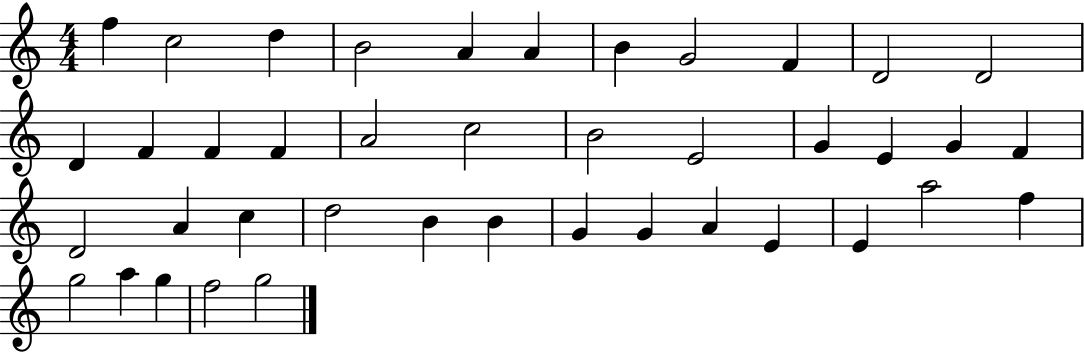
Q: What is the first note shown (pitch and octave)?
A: F5